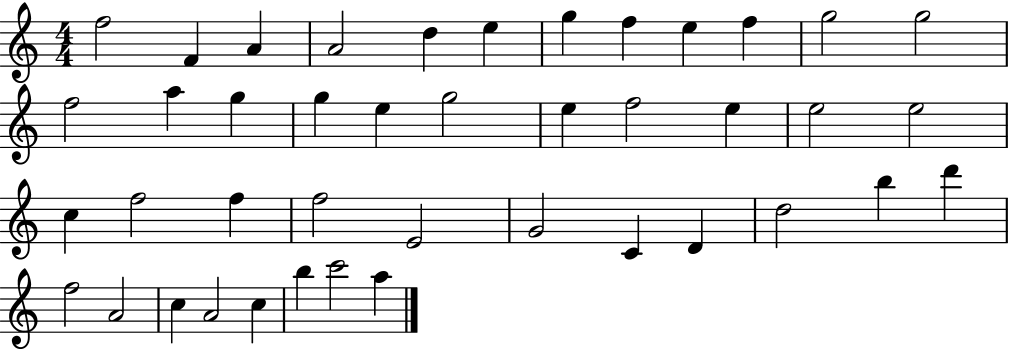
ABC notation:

X:1
T:
M:4/4
L:1/8
K:C
f4 F2 A2 | A4 d2 e2 | g2 f2 e2 f2 | g4 g4 |
f4 a2 g2 | g2 e2 g4 | e2 f4 e2 | e4 e4 |
c2 f4 f2 | f4 E4 | G4 C2 D2 | d4 b2 d'2 |
f4 A4 | c2 A4 c2 | b2 c'4 a2 |]